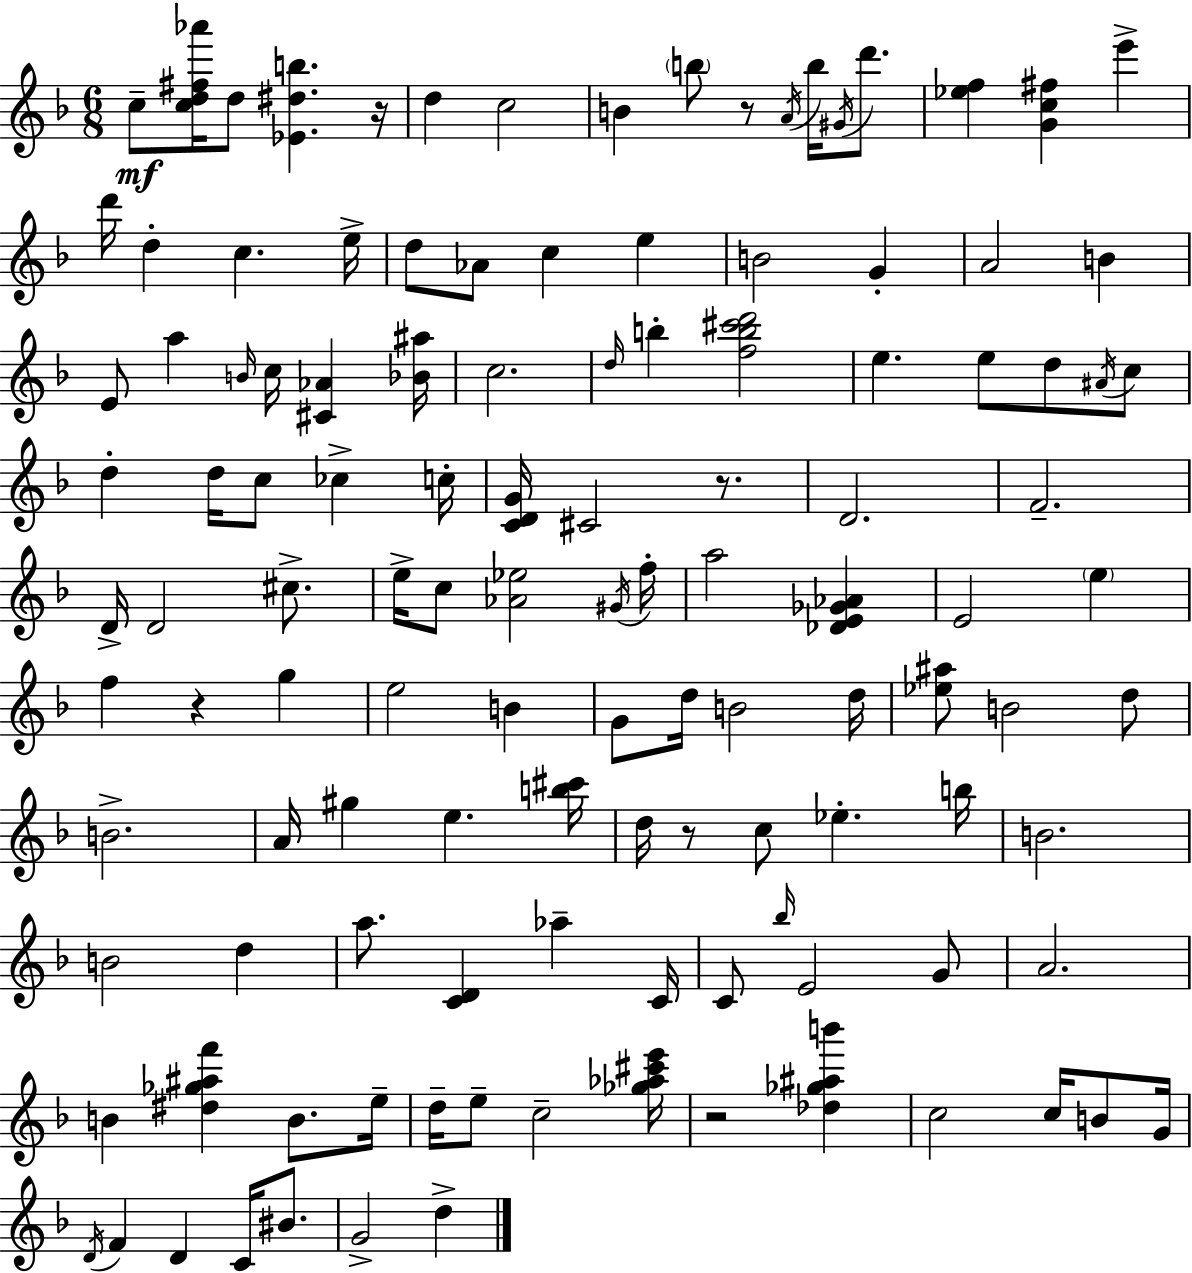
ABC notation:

X:1
T:
M:6/8
L:1/8
K:Dm
!mf!!tenuto!c [cd^f_a']/2 d [_E^d=b]3 z/2 | d2 c4 | =B2 =b z {/A/2} =b/2 {/^G/2} d'3/2 | [_ef]2 [Gc^f]2 !accent!=e'2 |
d'/2 .d2 c3 !accent!e/2 | d _A c2 e2 | =B4 .G2 | A4 =B2 |
E a2 {=B/2} c/2 [^C_A]2 [_B^a]/2 | c6 | {d/2} .=b2 [f=b^c'd']4 | e3 e d {/^A/2} c |
.d2 d/2 c !accent!_c2 .=c/2 | [CDG]/2 ^C4 z3/2 | D6 | !tenuto!F6 |
!accent!D/2 D4 !accent!^c3/2 | !accent!e/2 c [_A_e]4 {/^G/2} .f/2 | a4 [_DE_G_A]2 | E4 e2 |
f2 z2 g2 | e4 =B2 | G d/2 =B4 d/2 | [_e^a] =B4 d |
!accent!=B6 | A/2 ^g2 e3 [=b^c']/2 | d/2 z c ._e3 =b/2 | =B6 |
=B4 d2 | a3/2 [CD]2 !tenuto!_a2 C/2 | C {b/2} E4 G | A6 |
=B2 [^d_g^af']2 =B3/2 !tenuto!e/2 | !tenuto!d/2 !tenuto!e !tenuto!c4 [_g_a^c'e']/2 | z4 [_d_g^a=b']2 | c4 c/2 =B G/2 |
{/D/2} F2 D2 C/2 ^B3/2 | !accent!G4 !accent!d2 |]